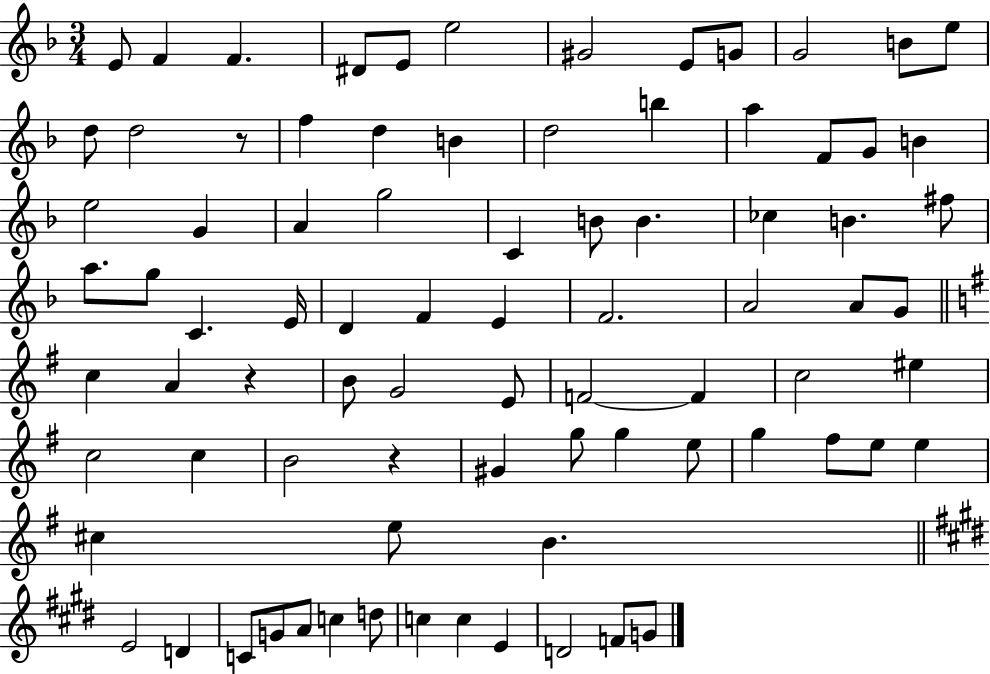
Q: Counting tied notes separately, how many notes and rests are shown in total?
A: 83